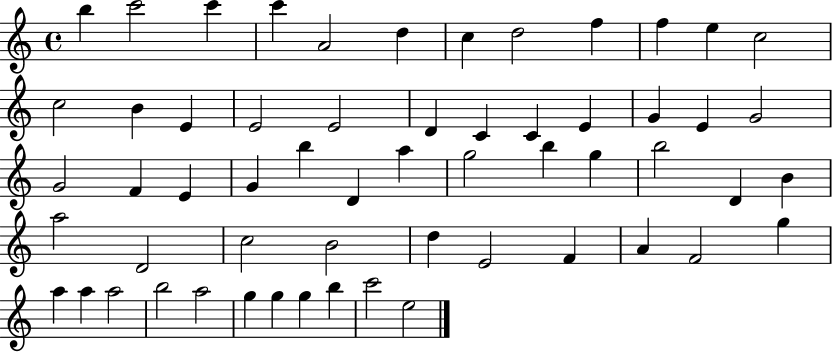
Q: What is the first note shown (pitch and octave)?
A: B5